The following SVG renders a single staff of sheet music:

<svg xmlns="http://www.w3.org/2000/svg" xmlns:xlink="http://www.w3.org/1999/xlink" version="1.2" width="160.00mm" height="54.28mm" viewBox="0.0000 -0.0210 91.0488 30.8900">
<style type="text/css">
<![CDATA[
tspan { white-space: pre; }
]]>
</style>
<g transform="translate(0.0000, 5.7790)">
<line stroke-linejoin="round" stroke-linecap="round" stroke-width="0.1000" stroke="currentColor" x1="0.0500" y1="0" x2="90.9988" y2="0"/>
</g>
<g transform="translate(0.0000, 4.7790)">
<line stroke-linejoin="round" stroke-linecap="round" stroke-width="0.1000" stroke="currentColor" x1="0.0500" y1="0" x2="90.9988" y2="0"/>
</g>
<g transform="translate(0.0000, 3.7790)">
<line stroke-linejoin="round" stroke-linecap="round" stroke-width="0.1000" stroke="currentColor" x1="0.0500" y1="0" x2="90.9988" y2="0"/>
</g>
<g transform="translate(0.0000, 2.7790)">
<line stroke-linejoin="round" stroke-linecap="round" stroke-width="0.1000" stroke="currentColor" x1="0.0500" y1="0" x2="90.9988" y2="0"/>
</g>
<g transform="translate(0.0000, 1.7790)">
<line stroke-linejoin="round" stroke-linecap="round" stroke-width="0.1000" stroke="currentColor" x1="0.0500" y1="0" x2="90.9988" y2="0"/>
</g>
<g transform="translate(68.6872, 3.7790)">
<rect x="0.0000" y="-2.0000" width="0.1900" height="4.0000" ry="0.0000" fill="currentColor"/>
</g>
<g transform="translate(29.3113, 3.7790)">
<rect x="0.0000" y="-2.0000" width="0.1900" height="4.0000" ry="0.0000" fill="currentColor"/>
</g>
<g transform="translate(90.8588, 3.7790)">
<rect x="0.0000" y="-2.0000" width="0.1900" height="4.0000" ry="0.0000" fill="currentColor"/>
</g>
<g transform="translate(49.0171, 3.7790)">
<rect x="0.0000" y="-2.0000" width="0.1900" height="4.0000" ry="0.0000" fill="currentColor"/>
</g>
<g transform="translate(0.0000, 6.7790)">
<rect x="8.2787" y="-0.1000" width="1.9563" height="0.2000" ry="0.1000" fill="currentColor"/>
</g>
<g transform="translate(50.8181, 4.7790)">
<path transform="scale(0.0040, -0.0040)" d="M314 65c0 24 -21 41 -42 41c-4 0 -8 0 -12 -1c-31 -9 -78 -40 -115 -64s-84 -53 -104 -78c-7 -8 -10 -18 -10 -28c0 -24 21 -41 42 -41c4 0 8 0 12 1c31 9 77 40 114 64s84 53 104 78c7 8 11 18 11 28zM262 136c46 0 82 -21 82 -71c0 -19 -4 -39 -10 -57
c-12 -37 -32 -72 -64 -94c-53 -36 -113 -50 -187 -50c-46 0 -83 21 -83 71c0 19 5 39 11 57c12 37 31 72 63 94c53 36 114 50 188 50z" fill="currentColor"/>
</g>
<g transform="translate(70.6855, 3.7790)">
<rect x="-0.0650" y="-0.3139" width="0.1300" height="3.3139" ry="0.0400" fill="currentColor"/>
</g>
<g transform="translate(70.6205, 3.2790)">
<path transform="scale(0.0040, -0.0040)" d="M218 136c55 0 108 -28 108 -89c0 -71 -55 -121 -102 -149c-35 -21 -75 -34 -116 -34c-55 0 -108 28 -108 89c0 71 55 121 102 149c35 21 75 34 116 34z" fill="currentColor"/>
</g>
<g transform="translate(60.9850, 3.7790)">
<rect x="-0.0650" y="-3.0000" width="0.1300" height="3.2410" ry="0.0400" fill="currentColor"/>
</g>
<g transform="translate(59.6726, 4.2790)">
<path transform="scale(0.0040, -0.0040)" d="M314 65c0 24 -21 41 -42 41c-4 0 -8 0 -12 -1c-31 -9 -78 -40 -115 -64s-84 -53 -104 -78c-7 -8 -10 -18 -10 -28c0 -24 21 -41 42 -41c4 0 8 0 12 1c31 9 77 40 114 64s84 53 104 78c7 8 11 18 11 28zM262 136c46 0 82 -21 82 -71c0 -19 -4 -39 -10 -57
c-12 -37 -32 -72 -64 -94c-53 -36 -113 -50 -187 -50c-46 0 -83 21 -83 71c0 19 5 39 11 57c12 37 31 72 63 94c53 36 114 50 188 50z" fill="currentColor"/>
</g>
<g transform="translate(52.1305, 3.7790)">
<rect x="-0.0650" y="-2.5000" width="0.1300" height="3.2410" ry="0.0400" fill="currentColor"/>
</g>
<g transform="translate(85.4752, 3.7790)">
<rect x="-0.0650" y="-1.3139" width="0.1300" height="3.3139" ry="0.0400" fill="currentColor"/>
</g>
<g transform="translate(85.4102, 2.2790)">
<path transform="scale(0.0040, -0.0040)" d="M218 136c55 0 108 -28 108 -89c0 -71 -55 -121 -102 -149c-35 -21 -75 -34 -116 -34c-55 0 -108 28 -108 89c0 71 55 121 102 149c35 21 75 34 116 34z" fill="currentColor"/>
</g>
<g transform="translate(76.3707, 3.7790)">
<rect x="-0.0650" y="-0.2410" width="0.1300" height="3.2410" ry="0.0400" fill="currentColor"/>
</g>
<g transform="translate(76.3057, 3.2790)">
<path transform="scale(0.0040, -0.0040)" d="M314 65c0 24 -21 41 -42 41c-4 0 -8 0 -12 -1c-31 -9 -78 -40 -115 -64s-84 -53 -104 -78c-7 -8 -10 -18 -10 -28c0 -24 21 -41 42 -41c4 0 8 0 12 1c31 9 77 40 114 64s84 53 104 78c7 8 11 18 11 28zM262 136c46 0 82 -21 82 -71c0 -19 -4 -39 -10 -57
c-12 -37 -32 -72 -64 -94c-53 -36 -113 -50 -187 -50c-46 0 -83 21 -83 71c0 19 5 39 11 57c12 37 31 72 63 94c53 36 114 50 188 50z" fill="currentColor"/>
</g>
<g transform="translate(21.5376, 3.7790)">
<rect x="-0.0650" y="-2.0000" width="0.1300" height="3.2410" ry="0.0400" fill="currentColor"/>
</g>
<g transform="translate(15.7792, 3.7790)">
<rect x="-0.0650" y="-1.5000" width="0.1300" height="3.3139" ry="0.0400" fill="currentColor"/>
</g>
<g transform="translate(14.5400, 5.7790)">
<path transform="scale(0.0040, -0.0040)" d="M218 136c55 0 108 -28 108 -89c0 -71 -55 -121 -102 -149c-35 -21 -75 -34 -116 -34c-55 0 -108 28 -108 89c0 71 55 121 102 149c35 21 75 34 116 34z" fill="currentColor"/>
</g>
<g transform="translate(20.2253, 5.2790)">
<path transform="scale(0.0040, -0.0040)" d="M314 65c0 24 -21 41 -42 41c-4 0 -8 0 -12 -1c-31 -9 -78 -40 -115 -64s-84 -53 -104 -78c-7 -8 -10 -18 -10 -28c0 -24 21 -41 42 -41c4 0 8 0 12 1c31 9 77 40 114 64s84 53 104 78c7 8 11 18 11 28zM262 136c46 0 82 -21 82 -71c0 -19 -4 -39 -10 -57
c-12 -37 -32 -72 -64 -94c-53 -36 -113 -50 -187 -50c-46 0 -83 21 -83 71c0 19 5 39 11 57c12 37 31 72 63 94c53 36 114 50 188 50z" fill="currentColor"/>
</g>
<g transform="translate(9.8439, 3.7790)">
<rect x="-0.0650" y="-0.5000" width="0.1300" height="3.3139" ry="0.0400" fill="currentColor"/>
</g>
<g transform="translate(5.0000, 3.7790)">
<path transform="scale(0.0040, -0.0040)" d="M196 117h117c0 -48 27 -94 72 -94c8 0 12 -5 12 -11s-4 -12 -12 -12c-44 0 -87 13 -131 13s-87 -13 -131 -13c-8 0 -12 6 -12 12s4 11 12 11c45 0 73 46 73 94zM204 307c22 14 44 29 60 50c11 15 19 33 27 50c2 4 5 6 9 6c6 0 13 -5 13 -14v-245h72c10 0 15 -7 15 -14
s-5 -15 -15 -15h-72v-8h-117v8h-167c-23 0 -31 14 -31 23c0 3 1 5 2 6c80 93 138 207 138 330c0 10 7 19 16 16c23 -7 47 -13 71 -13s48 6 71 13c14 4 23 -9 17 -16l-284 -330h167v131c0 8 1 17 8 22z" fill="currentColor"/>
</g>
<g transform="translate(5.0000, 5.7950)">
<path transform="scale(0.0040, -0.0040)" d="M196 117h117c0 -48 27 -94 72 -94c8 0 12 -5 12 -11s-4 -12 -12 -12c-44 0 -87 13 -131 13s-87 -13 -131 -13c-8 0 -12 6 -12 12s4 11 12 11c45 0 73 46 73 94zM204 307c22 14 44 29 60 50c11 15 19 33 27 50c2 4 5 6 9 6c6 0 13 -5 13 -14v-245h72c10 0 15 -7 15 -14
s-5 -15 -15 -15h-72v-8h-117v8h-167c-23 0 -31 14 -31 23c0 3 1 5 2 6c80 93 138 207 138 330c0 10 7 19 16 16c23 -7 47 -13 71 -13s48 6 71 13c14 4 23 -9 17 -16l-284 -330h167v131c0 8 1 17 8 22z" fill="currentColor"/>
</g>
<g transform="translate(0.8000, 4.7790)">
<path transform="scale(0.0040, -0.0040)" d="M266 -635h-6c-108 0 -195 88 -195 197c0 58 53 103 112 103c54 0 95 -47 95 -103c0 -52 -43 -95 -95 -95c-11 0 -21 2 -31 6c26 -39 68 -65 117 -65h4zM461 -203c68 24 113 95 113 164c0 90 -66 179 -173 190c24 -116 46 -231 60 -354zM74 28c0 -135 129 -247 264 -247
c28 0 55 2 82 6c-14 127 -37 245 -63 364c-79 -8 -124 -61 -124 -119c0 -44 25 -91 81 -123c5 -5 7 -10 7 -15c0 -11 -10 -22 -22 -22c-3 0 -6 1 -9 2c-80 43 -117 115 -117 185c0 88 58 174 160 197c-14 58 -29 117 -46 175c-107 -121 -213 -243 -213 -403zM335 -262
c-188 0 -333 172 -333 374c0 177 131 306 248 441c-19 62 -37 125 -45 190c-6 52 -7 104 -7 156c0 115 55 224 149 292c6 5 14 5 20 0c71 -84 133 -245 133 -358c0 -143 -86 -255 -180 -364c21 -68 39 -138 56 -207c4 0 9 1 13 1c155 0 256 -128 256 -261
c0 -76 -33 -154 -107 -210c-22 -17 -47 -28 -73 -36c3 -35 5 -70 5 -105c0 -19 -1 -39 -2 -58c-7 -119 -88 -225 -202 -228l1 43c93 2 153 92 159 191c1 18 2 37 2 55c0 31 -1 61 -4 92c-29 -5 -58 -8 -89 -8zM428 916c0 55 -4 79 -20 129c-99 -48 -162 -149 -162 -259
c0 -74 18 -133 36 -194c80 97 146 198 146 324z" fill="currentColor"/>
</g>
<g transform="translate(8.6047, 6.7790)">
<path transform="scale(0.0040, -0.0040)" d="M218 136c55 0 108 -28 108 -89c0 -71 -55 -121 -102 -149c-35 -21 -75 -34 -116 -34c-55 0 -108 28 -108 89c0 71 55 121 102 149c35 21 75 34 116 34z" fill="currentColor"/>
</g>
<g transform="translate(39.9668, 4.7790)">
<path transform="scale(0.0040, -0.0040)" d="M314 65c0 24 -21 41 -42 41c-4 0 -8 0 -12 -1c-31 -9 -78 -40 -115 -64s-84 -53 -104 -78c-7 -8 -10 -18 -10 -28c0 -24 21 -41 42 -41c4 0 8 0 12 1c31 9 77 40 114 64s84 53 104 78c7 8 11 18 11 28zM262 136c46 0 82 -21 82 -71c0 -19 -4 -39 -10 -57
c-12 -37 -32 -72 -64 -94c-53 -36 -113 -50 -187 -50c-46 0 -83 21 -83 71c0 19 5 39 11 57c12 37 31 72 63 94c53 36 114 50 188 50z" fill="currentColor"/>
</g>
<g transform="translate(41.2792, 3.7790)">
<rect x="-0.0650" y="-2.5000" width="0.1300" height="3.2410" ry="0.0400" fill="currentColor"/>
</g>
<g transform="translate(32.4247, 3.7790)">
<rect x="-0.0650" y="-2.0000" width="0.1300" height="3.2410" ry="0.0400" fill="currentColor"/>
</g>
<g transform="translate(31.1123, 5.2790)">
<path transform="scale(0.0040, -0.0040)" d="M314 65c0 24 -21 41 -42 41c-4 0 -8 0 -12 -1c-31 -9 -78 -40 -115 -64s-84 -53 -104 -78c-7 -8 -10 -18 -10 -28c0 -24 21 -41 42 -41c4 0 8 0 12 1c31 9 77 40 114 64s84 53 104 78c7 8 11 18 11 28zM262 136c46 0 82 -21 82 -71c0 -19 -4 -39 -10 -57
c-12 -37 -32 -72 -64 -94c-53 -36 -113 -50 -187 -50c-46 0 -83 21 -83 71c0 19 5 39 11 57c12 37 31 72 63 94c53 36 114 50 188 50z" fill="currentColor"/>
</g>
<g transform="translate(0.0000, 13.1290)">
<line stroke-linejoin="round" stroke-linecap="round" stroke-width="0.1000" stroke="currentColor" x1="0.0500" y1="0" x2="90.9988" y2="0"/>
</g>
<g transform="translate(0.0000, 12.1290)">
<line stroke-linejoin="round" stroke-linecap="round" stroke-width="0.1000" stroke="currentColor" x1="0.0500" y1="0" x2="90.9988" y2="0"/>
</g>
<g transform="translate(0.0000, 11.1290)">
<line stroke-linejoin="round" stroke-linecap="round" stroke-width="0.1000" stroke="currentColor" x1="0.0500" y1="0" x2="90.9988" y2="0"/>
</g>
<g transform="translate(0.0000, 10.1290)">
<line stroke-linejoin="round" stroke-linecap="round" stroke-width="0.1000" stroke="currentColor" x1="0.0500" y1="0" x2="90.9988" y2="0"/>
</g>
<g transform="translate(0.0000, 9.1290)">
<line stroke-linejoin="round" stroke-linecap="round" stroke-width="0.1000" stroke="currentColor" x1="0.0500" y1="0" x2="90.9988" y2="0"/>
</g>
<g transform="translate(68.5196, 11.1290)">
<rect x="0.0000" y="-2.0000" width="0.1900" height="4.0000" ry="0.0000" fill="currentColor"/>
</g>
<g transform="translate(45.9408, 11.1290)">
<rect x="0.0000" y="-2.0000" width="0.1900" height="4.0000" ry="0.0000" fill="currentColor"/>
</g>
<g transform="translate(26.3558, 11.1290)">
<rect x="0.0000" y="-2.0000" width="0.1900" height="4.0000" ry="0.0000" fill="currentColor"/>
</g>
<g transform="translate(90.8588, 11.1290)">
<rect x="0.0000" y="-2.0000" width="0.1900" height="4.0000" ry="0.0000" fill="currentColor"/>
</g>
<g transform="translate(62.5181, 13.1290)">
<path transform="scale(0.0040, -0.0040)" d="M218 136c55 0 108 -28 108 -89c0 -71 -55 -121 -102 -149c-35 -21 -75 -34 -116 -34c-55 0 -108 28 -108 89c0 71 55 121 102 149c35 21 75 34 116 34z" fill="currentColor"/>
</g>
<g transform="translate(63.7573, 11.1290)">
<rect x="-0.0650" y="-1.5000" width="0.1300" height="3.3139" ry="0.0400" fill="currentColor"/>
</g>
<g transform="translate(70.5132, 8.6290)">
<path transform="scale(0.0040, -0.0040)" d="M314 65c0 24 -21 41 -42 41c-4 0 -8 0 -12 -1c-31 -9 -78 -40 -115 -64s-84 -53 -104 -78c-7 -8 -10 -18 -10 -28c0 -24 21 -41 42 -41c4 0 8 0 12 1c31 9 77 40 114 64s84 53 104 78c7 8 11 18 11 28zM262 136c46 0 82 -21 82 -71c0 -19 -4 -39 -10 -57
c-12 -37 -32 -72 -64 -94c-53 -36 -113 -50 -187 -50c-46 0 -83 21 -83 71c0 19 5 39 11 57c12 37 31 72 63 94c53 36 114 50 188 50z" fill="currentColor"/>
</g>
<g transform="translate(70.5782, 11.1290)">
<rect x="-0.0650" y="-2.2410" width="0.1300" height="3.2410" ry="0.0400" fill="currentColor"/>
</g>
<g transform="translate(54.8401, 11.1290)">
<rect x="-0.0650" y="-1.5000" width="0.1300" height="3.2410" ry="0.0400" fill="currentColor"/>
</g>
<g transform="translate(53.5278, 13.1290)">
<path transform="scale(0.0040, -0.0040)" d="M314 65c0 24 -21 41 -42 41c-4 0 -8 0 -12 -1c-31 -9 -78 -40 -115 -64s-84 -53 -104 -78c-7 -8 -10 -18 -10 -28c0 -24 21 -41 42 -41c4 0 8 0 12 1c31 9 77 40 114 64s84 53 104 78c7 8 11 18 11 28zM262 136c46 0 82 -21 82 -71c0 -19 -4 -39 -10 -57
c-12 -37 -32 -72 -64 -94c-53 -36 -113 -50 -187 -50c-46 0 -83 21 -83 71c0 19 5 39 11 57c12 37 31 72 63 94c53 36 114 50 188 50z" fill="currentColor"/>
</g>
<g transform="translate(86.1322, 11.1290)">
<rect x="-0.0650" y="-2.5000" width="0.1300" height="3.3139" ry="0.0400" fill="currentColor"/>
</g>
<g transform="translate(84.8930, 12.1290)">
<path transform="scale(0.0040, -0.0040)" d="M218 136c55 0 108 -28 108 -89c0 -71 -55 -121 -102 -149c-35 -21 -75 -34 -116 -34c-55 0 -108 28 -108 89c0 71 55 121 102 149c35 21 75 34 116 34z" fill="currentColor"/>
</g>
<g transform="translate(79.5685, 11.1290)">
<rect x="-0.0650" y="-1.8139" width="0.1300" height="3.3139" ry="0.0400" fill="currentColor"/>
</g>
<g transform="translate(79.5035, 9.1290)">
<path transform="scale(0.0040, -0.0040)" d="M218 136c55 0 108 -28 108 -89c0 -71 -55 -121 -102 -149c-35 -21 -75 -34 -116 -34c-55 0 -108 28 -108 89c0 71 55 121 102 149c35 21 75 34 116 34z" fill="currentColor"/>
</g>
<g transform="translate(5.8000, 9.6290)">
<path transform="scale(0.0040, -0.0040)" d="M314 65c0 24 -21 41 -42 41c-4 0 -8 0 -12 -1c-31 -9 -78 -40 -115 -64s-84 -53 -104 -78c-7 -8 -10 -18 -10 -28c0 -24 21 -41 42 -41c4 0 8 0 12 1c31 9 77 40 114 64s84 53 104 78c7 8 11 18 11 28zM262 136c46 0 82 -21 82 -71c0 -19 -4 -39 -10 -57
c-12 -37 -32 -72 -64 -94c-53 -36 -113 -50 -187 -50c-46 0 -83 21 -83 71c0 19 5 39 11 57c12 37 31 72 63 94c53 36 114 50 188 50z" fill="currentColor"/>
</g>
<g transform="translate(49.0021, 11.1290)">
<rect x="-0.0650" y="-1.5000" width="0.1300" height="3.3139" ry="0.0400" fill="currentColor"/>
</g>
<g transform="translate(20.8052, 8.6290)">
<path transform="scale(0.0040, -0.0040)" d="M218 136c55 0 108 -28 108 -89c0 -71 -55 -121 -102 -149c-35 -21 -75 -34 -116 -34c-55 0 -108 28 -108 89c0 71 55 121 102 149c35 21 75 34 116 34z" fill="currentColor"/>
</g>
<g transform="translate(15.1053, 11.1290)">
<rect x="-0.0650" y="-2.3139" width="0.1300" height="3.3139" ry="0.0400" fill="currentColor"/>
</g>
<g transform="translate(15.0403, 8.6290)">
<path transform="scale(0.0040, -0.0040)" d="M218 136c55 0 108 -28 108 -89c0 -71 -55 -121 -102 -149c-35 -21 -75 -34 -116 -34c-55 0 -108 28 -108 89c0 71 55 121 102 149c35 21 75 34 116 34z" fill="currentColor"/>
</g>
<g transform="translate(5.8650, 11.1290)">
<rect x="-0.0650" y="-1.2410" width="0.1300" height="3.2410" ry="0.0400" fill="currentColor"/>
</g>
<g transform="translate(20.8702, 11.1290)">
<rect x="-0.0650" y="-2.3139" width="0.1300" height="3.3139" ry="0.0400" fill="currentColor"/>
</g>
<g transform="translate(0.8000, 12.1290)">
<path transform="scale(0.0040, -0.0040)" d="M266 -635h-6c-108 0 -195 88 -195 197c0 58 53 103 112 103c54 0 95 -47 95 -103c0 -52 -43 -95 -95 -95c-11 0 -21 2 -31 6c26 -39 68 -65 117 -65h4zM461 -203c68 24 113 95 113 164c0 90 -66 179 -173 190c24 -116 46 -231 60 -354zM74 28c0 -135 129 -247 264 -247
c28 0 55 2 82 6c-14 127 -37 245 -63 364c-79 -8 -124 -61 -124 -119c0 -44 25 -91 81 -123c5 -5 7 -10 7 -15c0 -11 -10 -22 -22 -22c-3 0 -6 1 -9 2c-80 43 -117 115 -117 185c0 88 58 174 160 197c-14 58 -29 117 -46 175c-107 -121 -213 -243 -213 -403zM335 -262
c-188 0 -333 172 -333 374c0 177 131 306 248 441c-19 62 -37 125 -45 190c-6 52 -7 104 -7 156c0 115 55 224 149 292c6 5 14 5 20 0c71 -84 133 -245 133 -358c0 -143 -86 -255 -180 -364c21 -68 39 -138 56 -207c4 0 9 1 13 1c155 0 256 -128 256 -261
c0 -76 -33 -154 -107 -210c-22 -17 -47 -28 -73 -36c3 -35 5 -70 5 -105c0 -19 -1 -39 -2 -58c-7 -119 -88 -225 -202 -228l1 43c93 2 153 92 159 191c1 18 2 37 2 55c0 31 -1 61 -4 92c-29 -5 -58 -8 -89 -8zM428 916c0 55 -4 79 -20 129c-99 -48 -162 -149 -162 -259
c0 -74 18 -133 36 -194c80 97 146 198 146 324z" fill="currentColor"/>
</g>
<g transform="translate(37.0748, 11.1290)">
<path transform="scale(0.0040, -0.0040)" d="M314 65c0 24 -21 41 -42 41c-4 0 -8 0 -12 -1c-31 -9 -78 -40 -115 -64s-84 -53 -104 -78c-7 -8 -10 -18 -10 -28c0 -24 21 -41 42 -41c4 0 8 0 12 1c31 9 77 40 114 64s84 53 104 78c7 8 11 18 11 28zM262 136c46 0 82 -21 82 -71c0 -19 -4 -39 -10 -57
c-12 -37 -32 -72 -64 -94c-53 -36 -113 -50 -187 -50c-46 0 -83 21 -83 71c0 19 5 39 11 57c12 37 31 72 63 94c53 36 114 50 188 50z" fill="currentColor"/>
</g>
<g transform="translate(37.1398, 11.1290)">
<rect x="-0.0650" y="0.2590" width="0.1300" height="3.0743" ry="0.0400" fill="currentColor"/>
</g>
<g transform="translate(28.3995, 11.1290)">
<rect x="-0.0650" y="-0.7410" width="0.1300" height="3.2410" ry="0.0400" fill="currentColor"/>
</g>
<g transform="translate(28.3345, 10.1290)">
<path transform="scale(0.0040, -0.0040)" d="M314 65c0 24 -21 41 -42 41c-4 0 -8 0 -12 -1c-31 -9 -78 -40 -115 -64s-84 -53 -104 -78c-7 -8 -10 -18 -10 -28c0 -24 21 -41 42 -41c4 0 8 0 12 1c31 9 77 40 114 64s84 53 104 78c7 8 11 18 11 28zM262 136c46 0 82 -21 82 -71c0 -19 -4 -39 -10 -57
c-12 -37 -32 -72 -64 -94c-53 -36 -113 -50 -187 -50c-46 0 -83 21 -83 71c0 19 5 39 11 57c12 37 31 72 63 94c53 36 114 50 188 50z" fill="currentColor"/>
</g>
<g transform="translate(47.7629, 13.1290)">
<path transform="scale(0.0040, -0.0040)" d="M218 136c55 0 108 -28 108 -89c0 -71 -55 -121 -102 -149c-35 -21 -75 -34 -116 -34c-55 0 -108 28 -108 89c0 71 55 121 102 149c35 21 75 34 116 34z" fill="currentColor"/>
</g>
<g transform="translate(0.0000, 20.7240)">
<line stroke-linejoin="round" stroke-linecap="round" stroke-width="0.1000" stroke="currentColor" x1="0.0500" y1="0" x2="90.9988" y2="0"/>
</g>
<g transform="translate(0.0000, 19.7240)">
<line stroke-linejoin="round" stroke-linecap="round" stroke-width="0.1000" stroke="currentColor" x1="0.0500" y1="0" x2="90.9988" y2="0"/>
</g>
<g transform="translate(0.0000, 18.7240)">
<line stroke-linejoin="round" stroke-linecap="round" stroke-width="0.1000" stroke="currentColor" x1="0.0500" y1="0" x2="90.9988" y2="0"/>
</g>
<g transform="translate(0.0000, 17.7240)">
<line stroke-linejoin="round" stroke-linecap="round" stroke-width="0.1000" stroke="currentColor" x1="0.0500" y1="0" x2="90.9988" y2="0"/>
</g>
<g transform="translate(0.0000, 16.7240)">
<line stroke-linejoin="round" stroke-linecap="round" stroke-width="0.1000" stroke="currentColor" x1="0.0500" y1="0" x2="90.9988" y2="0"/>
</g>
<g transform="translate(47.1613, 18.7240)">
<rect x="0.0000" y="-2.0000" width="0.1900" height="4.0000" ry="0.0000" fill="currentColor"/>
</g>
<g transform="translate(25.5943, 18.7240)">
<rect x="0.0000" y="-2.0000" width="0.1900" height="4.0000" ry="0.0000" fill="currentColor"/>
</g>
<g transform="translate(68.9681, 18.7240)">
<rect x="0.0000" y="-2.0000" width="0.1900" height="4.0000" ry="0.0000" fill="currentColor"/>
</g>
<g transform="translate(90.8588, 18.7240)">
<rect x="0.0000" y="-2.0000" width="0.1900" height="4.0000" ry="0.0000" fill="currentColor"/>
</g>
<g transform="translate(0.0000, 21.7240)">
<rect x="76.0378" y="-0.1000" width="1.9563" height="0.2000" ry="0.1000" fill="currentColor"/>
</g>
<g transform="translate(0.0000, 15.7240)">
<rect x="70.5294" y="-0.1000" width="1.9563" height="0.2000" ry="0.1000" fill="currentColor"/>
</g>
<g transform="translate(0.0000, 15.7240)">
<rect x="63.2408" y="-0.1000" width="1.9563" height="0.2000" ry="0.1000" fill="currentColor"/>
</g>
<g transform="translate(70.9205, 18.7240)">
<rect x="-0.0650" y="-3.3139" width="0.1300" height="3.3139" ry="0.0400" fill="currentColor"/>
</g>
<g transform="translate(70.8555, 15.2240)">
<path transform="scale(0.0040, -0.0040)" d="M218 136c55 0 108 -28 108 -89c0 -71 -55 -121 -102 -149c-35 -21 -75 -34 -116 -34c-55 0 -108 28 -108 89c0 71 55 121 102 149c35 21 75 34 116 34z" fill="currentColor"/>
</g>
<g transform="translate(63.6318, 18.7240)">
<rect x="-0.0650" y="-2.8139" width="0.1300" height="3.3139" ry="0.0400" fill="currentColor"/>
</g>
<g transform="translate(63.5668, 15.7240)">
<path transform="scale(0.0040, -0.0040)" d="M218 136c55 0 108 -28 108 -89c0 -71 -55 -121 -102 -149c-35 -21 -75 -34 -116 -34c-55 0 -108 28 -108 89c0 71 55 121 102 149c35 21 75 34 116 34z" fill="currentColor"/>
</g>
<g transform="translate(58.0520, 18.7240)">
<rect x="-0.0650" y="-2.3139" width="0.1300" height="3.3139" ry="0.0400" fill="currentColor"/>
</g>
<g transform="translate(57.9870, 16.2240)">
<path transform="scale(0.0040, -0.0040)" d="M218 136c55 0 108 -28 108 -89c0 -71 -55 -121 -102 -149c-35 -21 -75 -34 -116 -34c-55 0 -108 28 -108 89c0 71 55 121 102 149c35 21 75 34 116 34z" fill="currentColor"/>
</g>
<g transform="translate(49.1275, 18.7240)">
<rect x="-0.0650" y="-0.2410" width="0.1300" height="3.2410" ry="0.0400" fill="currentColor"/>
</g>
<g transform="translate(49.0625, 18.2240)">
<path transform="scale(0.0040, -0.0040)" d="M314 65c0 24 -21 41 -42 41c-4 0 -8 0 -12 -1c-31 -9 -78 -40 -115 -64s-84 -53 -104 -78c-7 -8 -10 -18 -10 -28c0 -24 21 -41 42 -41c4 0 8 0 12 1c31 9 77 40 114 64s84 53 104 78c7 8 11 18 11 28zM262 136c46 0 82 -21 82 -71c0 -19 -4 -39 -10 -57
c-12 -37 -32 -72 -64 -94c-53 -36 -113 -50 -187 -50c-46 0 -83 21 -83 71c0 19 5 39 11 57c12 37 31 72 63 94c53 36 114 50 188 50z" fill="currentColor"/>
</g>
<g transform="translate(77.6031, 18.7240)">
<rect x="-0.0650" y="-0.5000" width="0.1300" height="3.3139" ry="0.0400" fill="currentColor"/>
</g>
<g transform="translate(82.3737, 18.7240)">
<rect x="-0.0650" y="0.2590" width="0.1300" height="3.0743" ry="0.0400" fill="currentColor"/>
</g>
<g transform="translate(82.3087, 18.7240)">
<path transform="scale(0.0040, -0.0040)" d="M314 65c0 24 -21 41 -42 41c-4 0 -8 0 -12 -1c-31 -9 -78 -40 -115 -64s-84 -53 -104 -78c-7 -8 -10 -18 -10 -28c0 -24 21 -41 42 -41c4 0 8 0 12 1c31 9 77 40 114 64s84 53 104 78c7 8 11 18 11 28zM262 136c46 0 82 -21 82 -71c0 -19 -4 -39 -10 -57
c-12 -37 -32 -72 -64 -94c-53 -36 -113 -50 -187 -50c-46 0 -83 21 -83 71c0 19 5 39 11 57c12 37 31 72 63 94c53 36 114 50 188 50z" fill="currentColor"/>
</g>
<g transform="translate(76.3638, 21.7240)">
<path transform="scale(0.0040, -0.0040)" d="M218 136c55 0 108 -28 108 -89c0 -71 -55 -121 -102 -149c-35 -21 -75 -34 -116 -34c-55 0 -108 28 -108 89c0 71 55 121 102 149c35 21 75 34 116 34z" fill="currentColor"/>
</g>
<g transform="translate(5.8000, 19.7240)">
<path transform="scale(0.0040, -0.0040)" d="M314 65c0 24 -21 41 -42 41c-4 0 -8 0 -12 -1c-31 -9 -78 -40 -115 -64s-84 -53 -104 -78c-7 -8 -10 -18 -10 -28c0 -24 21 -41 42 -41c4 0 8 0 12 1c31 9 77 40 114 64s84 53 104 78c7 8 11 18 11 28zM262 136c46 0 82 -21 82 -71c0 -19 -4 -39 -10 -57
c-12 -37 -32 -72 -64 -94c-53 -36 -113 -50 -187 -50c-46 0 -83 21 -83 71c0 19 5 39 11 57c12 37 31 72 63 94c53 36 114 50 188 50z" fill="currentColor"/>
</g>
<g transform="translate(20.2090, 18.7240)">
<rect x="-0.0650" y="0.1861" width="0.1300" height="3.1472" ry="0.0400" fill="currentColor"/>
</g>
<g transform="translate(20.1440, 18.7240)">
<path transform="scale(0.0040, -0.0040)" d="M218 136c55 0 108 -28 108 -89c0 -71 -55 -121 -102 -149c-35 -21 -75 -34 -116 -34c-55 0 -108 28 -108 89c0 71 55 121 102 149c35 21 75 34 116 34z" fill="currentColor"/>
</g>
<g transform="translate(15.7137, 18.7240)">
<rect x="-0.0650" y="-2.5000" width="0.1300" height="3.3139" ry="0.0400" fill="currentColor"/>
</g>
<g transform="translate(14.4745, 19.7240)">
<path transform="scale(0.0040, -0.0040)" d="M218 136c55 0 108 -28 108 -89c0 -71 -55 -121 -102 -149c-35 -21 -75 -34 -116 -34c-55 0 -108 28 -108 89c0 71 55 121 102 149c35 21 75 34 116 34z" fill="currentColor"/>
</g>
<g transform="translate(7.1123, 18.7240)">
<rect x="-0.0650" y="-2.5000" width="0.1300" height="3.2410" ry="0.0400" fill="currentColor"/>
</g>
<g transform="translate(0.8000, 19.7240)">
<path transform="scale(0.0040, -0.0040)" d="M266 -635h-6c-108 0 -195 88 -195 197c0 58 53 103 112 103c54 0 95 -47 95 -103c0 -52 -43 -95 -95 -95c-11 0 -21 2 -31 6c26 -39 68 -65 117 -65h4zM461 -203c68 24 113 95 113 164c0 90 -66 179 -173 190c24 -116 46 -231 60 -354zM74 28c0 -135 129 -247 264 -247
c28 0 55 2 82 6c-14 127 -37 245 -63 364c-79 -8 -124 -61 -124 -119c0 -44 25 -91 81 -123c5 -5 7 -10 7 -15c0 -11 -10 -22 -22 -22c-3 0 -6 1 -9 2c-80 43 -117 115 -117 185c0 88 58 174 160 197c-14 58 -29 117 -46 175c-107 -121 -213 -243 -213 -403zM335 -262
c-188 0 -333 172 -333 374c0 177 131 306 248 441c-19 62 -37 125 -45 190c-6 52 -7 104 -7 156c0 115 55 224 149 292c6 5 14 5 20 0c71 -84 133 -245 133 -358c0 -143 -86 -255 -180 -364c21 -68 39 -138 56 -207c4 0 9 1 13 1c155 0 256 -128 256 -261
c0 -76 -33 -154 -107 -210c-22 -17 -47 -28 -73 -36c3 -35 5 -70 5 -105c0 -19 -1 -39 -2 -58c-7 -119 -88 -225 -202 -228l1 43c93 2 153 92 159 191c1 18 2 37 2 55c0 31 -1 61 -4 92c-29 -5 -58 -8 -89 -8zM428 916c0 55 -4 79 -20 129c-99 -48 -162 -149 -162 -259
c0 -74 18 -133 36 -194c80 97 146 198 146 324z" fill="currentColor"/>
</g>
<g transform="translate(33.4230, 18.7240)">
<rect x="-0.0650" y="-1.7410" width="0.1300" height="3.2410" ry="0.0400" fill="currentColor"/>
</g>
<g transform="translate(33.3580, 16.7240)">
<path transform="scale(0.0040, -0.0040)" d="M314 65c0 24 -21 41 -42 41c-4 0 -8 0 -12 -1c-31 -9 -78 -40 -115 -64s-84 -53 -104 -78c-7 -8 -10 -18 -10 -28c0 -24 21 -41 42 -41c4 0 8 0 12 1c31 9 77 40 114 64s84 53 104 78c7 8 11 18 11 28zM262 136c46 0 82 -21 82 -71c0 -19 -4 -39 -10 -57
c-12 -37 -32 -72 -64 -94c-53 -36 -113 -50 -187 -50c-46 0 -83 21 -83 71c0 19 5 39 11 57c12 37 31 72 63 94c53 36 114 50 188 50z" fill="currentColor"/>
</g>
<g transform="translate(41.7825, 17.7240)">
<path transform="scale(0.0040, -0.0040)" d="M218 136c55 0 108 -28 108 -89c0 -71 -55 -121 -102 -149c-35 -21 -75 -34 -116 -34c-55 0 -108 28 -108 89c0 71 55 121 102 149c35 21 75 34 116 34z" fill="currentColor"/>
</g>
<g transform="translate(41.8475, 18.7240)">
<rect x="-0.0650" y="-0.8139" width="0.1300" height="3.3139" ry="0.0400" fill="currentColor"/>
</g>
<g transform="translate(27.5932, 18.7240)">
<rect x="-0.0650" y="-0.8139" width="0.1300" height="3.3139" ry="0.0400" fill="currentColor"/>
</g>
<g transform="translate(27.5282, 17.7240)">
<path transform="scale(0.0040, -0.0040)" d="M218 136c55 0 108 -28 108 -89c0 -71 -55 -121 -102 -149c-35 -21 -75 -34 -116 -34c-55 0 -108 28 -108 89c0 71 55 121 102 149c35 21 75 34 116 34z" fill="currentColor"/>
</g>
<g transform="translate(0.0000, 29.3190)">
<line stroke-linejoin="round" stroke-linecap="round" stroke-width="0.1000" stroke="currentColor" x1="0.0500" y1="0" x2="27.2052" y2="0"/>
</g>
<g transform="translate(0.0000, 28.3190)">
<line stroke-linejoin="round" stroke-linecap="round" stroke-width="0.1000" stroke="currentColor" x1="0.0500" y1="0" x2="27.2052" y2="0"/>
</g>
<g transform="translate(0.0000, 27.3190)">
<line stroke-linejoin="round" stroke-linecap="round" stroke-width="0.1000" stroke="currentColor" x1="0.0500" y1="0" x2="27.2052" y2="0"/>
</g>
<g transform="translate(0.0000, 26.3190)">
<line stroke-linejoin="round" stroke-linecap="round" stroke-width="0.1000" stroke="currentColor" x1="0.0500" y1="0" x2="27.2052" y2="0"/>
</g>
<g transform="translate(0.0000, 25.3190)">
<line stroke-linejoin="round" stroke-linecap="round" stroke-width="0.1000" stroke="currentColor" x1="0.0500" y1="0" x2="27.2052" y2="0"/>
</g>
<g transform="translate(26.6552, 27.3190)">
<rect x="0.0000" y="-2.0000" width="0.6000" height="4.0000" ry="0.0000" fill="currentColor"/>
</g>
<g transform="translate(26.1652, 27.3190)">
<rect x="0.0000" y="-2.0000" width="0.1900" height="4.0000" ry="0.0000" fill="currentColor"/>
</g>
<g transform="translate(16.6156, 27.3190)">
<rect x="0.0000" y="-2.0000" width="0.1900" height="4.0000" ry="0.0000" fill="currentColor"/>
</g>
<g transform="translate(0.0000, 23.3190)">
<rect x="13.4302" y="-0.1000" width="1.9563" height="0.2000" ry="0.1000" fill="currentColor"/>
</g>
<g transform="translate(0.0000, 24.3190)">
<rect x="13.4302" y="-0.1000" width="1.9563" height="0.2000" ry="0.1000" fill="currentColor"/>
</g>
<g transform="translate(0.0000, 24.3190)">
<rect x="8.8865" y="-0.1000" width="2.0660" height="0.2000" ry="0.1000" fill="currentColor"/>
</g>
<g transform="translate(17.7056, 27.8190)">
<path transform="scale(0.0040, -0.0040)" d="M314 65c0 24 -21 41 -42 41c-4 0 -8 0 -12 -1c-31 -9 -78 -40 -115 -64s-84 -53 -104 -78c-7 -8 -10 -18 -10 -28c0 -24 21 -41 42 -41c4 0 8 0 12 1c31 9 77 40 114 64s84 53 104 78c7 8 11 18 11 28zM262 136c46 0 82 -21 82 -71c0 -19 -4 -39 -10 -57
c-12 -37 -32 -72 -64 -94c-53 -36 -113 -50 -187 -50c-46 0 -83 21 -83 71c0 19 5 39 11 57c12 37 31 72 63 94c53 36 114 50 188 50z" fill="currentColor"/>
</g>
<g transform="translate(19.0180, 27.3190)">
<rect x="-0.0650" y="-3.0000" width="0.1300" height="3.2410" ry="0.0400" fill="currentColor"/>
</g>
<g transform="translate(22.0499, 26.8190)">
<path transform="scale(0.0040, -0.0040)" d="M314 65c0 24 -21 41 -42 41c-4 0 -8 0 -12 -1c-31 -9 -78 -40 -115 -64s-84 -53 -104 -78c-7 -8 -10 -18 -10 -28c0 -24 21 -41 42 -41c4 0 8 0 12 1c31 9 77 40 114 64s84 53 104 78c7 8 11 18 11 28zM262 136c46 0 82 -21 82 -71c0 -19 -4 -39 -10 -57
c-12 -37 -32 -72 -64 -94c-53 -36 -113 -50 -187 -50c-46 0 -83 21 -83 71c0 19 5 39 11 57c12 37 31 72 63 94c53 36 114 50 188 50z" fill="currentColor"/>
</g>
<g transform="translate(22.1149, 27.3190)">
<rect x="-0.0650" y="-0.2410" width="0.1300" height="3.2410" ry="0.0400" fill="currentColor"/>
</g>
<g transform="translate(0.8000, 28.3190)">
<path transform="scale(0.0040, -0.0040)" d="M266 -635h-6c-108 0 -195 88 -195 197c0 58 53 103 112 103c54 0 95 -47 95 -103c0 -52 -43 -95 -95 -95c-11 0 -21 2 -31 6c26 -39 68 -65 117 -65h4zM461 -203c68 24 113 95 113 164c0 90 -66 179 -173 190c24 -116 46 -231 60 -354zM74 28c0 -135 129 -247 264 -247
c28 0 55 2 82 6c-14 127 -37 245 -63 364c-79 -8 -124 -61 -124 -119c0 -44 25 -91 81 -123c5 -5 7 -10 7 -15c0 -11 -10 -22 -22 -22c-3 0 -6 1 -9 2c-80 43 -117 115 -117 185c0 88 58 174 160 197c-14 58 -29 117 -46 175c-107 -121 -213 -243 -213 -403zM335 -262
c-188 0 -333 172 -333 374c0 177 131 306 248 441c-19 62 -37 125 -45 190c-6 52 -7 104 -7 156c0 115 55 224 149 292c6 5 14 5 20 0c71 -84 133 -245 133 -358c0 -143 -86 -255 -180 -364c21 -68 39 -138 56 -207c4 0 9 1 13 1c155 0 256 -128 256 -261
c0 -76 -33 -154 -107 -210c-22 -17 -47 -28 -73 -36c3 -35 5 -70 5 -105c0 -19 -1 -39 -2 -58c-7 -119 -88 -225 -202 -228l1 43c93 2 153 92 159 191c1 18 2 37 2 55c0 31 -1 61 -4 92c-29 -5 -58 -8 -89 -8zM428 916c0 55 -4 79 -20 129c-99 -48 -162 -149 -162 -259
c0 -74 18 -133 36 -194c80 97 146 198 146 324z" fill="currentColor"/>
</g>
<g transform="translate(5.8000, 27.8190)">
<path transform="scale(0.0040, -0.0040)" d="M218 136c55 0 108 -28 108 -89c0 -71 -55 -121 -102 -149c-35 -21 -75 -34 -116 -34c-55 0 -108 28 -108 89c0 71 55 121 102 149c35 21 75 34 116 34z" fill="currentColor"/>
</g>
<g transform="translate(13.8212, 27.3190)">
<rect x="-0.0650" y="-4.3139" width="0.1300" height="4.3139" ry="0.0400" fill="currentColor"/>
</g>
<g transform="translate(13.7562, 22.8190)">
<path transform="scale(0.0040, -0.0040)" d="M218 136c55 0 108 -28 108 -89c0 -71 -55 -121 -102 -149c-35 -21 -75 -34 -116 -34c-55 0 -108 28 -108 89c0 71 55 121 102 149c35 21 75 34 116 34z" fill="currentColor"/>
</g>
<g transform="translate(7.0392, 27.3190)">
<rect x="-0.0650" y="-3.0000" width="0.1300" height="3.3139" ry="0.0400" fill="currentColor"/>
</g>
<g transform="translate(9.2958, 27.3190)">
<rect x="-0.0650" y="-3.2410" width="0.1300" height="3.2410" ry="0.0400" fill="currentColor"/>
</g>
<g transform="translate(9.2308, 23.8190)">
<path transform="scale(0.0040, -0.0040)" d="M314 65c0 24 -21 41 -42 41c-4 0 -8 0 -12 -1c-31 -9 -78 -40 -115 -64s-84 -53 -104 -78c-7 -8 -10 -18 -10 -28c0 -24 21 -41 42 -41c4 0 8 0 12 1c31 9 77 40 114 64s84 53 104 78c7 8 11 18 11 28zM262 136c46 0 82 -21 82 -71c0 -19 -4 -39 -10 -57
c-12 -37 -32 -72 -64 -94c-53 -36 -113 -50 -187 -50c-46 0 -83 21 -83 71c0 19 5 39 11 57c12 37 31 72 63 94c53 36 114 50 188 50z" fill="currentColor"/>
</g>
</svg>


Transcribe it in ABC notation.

X:1
T:
M:4/4
L:1/8
K:C
C2 E2 F4 | F4 G4 | G4 A4 | c2 c4 e2 |
e4 g2 g2 | d4 B4 | E2 E4 E2 | g4 f2 G2 |
G4 G2 B2 | d2 f4 d2 | c4 g2 a2 | b2 C2 B4 |
A2 b4 d'2 | A4 c4 |]